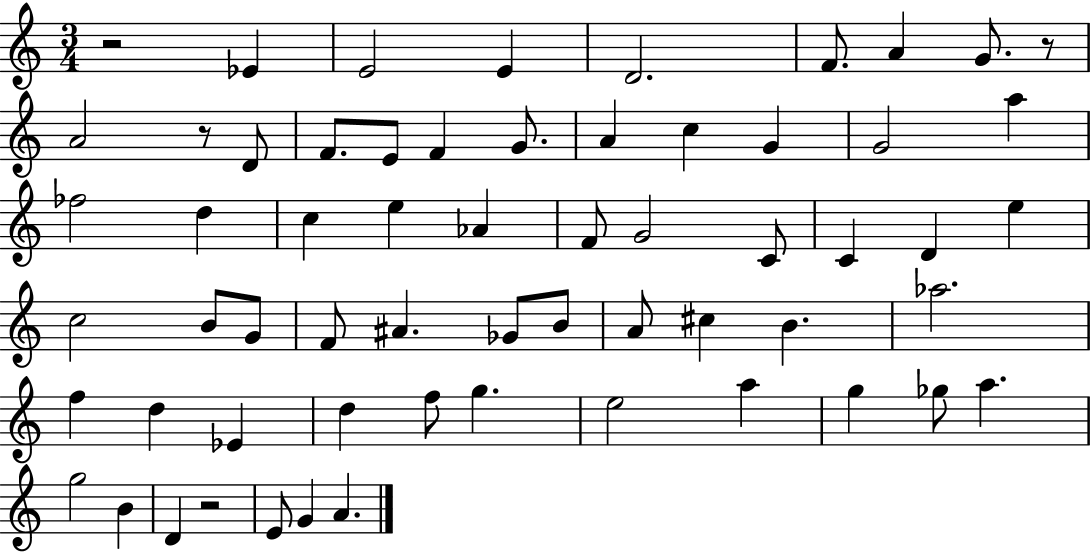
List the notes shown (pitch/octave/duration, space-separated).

R/h Eb4/q E4/h E4/q D4/h. F4/e. A4/q G4/e. R/e A4/h R/e D4/e F4/e. E4/e F4/q G4/e. A4/q C5/q G4/q G4/h A5/q Fb5/h D5/q C5/q E5/q Ab4/q F4/e G4/h C4/e C4/q D4/q E5/q C5/h B4/e G4/e F4/e A#4/q. Gb4/e B4/e A4/e C#5/q B4/q. Ab5/h. F5/q D5/q Eb4/q D5/q F5/e G5/q. E5/h A5/q G5/q Gb5/e A5/q. G5/h B4/q D4/q R/h E4/e G4/q A4/q.